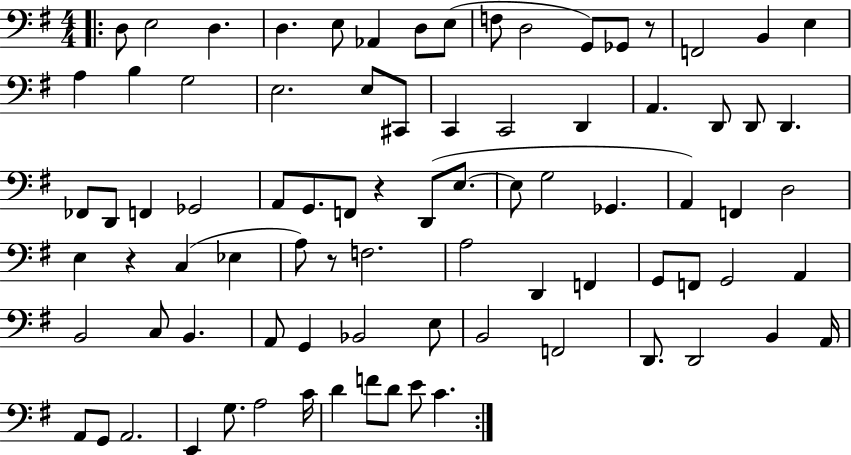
X:1
T:
M:4/4
L:1/8
K:G clef=bass
|: D, E,4 D,3 | D,3 E, _A,,2 D, (E, | =F, D,4 G,,) _G,, z | =F,,4 B,,2 E,2 |
A,2 B,2 G,4 | E,6 E, ^C,, | C,,2 C,,4 D,,2 | A,,3 D,, D,, D,,3 |
_F,, D,, =F,,2 _G,,4 | A,, G,,3/2 =F,, z2 (D,, E,3/2- | E, G,4 _G,,3 | A,,2) =F,,2 D,4 |
E,2 z2 (C,2 _E,2 | A,) z =F,6 | A,4 D,,2 =F,,2 | G,, =F,, G,,4 A,,2 |
B,,4 C, B,,3 | A,, G,,2 _B,,4 E, | B,,4 =F,,4 | D,,3/2 D,,4 B,,2 A,,/2 |
A,, G,, A,,6 | E,,2 G,3/2 A,4 C/2 | D2 =F D E C3 :|